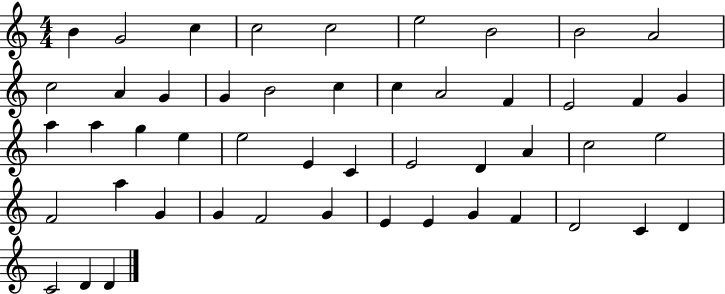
{
  \clef treble
  \numericTimeSignature
  \time 4/4
  \key c \major
  b'4 g'2 c''4 | c''2 c''2 | e''2 b'2 | b'2 a'2 | \break c''2 a'4 g'4 | g'4 b'2 c''4 | c''4 a'2 f'4 | e'2 f'4 g'4 | \break a''4 a''4 g''4 e''4 | e''2 e'4 c'4 | e'2 d'4 a'4 | c''2 e''2 | \break f'2 a''4 g'4 | g'4 f'2 g'4 | e'4 e'4 g'4 f'4 | d'2 c'4 d'4 | \break c'2 d'4 d'4 | \bar "|."
}